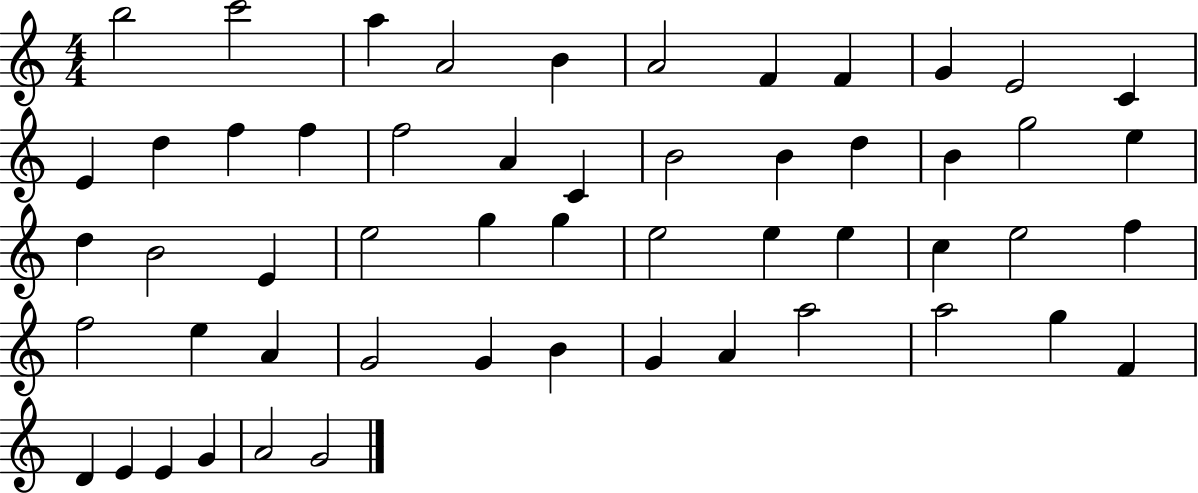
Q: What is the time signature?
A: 4/4